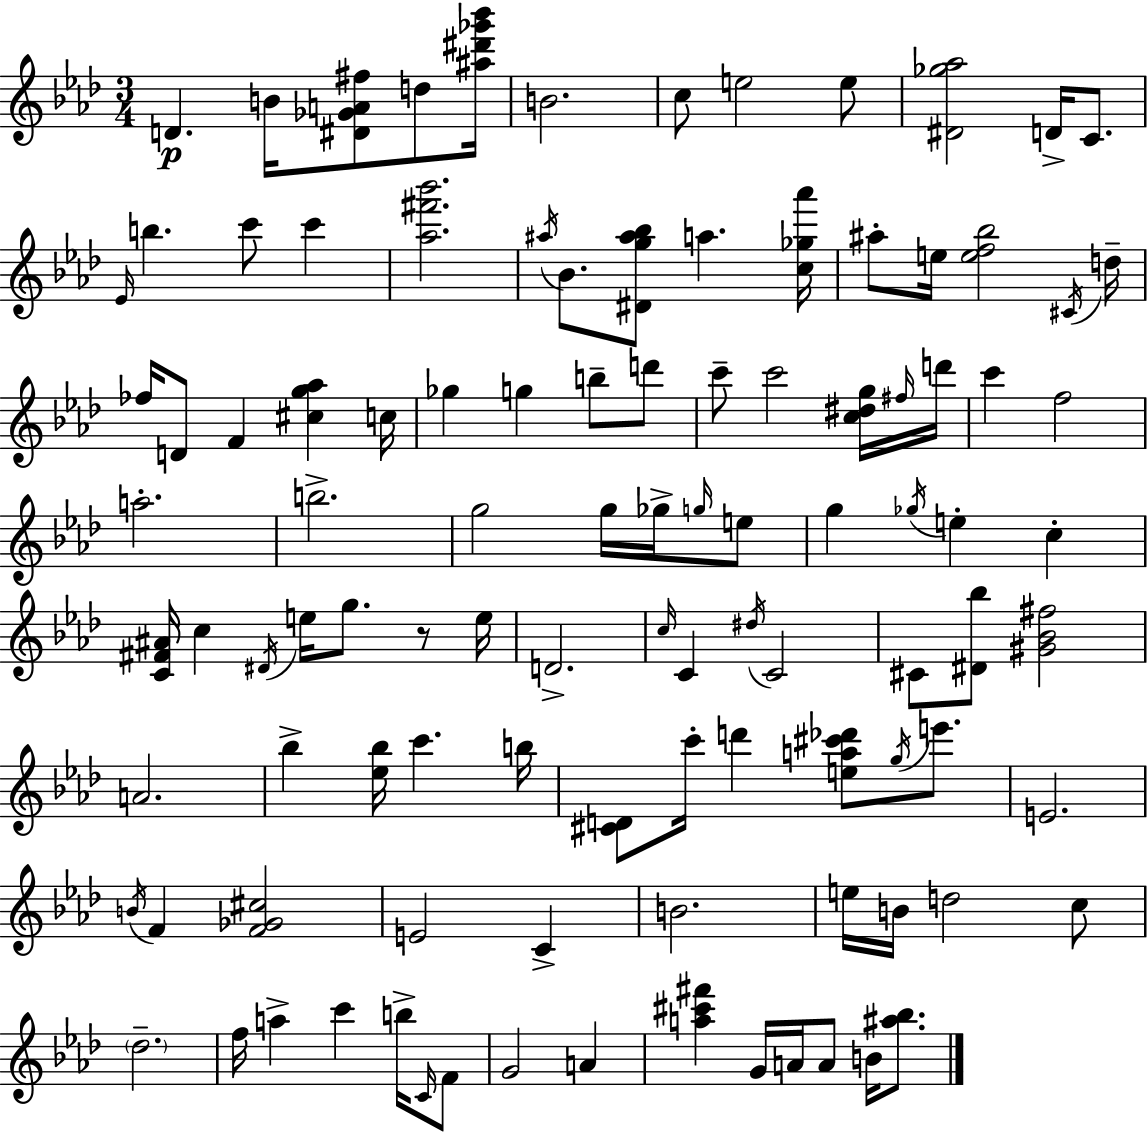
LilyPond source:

{
  \clef treble
  \numericTimeSignature
  \time 3/4
  \key f \minor
  d'4.\p b'16 <dis' ges' a' fis''>8 d''8 <ais'' dis''' ges''' bes'''>16 | b'2. | c''8 e''2 e''8 | <dis' ges'' aes''>2 d'16-> c'8. | \break \grace { ees'16 } b''4. c'''8 c'''4 | <aes'' fis''' bes'''>2. | \acciaccatura { ais''16 } bes'8. <dis' g'' ais'' bes''>8 a''4. <c'' ges'' aes'''>16 | ais''8-. e''16 <e'' f'' bes''>2 \acciaccatura { cis'16 } d''16-- | \break fes''16 d'8 f'4 <cis'' g'' aes''>4 c''16 | ges''4 g''4 b''8-- d'''8 | c'''8-- c'''2 <c'' dis'' g''>16 \grace { fis''16 } d'''16 | c'''4 f''2 | \break a''2.-. | b''2.-> | g''2 g''16 ges''16-> \grace { g''16 } e''8 | g''4 \acciaccatura { ges''16 } e''4-. c''4-. | \break <c' fis' ais'>16 c''4 \acciaccatura { dis'16 } e''16 g''8. r8 e''16 | d'2.-> | \grace { c''16 } c'4 \acciaccatura { dis''16 } c'2 | cis'8 <dis' bes''>8 <gis' bes' fis''>2 | \break a'2. | bes''4-> <ees'' bes''>16 c'''4. b''16 | <cis' d'>8 c'''16-. d'''4 <e'' a'' cis''' des'''>8 \acciaccatura { g''16 } e'''8. | e'2. | \break \acciaccatura { b'16 } f'4 <f' ges' cis''>2 | e'2 c'4-> | b'2. | e''16 b'16 d''2 c''8 | \break \parenthesize des''2.-- | f''16 a''4-> c'''4 b''16-> \grace { c'16 } f'8 | g'2 a'4 | <a'' cis''' fis'''>4 g'16 a'16 a'8 b'16 <ais'' bes''>8. | \break \bar "|."
}